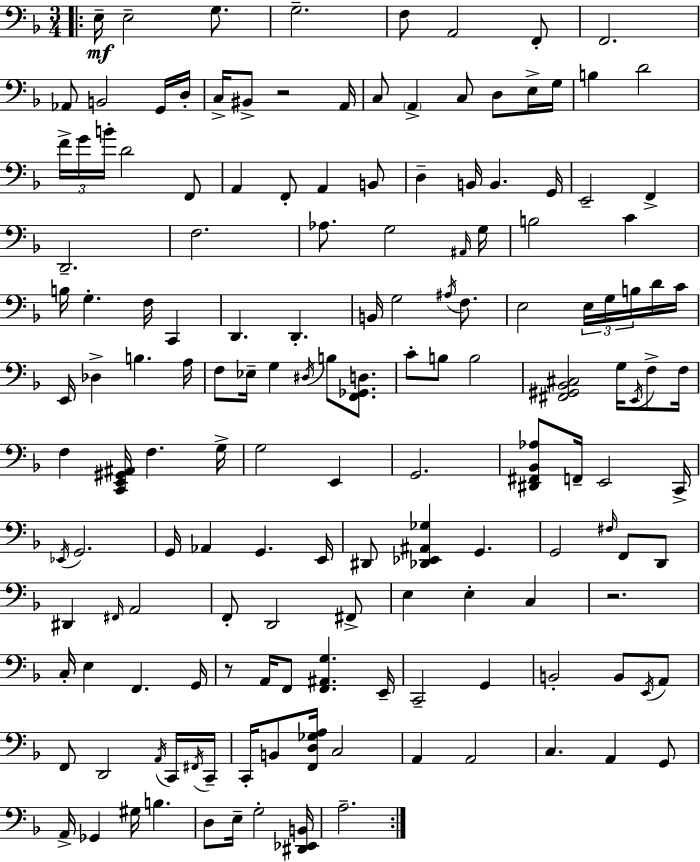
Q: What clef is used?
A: bass